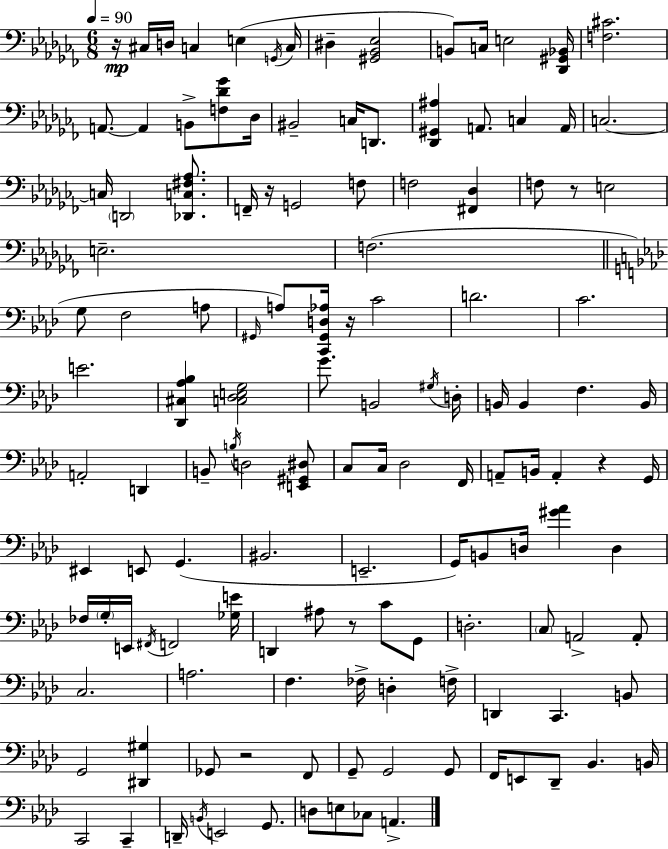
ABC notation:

X:1
T:
M:6/8
L:1/8
Q:1/4=90
K:Abm clef=bass
!mp!z/2 ^C,/2 =D,/2 =C,2 (=E,2 {/=G,,/2} =C,/2 | !tenuto!^D,2 [^G,,B,,E,]4 | =B,,) =C,/2 =E,4 [D,,^G,,_B,,]/2 | [=F,^C]6 |
=A,,3/2- =A,,2 !accent!=B,, [=F,DG] D,/2 | !tenuto!^B,,4 =C,/2 =D,,3/2 | [D,,^G,,^A,]2 =A,,3/2 =C,2 =A,,/2 | =C,6- |
=C,/2 =D,,4 [_D,,=C,^F,A,]3/2 | !tenuto!=F,,/2 z/2 =G,,4 =F, | =F,4 [^F,,D,]2 | =F, z =E,4 |
!tenuto!=E,6 | (=F,6 ||
K:Fm clef=bass
G, F,4 =A, | {^G,,/2} =A,) [C,,^G,,=D,_A,]/2 z/2 C4 | =D6 | C6 |
=E6 | [D,,^C,A,B,]2 [=C,D,=E,G,]4 | G3/2 =B,,4 {/^G,/2} .=D,/2 | =B,,/2 =B,,2 F,3 =B,,/2 |
.=A,,4 =D,,2 | !tenuto!=B,, {/=B,/2} =D,4 [=E,,^G,,^D,] | C, C,/2 D,4 F,,/2 | !tenuto!=A,, =B,,/2 .=A,,2 z2 G,,/2 |
^E,,2 =E,, (G,,3 | ^B,,6 | !tenuto!=E,,6 | G,,/2) =B,, =D,/2 [^GA]2 =D,2 |
_F,/2 .G,/2 =E,,/2 {/^F,,/2} =F,,4 [_G,=E]/2 | =D,,2 ^A, z C G,, | .=D,6 | C, !accent!=A,,4 .=A,, |
C,6 | =A,6 | F,3 !accent!_F,/2 .=D,2 !accent!=F,/2 | =D,,2 C,,3 =B,, |
G,,4 [^D,,^G,]2 | _G,, z4 F,, | !tenuto!G,, G,,4 G,, | F,,/2 =E,, !tenuto!D,, B,,3 =B,,/2 |
C,,4 !tenuto!C,,2 | !tenuto!=D,,/2 {/=B,,/2} =E,,4 G,,3/2 | =D, =E, _C, !accent!=A,,3 |]